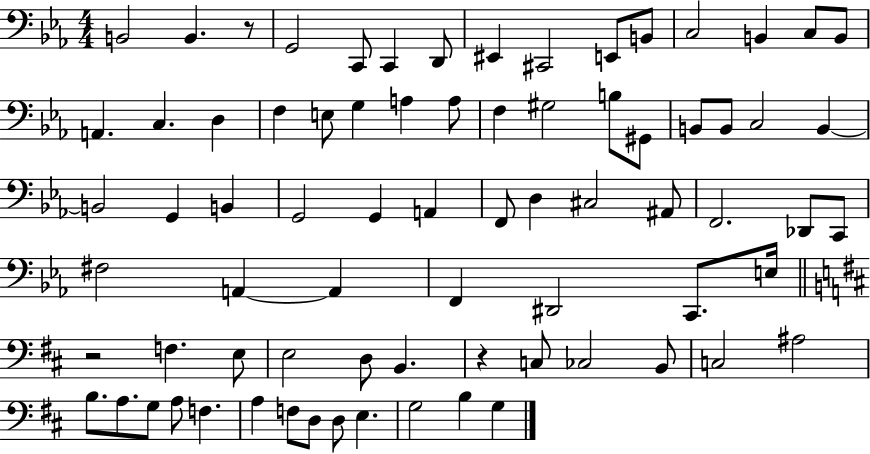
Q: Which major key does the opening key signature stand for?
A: Eb major